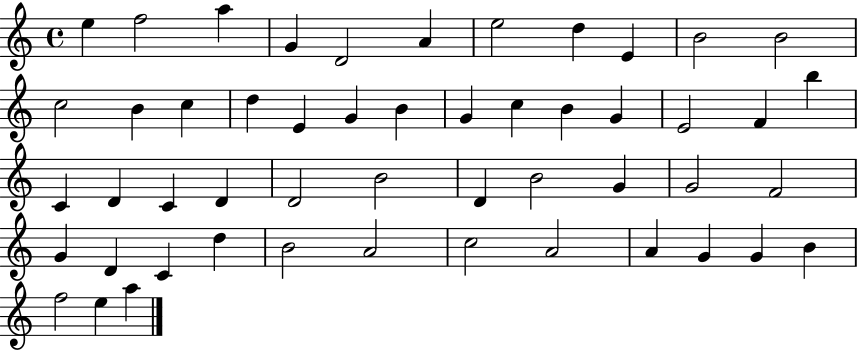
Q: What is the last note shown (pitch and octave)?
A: A5